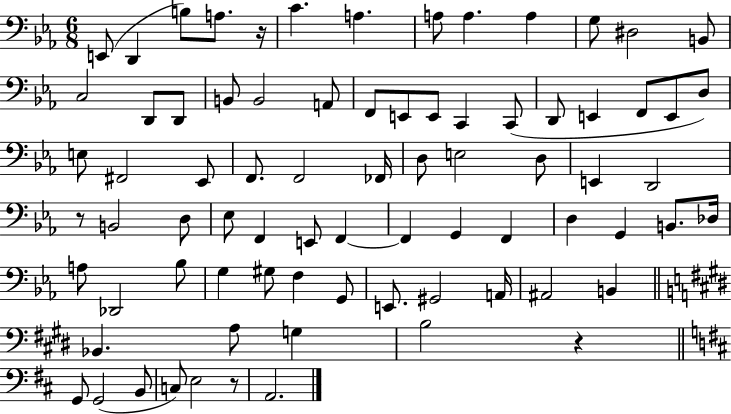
E2/e D2/q B3/e A3/e. R/s C4/q. A3/q. A3/e A3/q. A3/q G3/e D#3/h B2/e C3/h D2/e D2/e B2/e B2/h A2/e F2/e E2/e E2/e C2/q C2/e D2/e E2/q F2/e E2/e D3/e E3/e F#2/h Eb2/e F2/e. F2/h Fb2/s D3/e E3/h D3/e E2/q D2/h R/e B2/h D3/e Eb3/e F2/q E2/e F2/q F2/q G2/q F2/q D3/q G2/q B2/e. Db3/s A3/e Db2/h Bb3/e G3/q G#3/e F3/q G2/e E2/e. G#2/h A2/s A#2/h B2/q Bb2/q. A3/e G3/q B3/h R/q G2/e G2/h B2/e C3/e E3/h R/e A2/h.